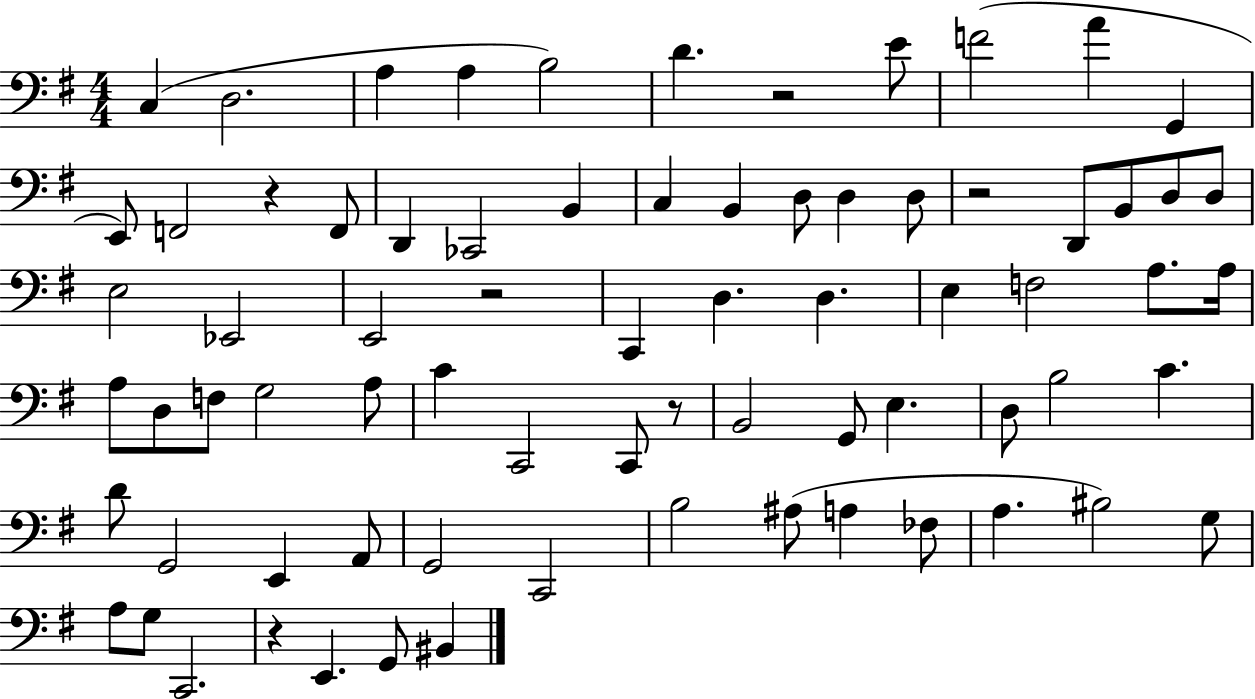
C3/q D3/h. A3/q A3/q B3/h D4/q. R/h E4/e F4/h A4/q G2/q E2/e F2/h R/q F2/e D2/q Cb2/h B2/q C3/q B2/q D3/e D3/q D3/e R/h D2/e B2/e D3/e D3/e E3/h Eb2/h E2/h R/h C2/q D3/q. D3/q. E3/q F3/h A3/e. A3/s A3/e D3/e F3/e G3/h A3/e C4/q C2/h C2/e R/e B2/h G2/e E3/q. D3/e B3/h C4/q. D4/e G2/h E2/q A2/e G2/h C2/h B3/h A#3/e A3/q Fb3/e A3/q. B#3/h G3/e A3/e G3/e C2/h. R/q E2/q. G2/e B#2/q